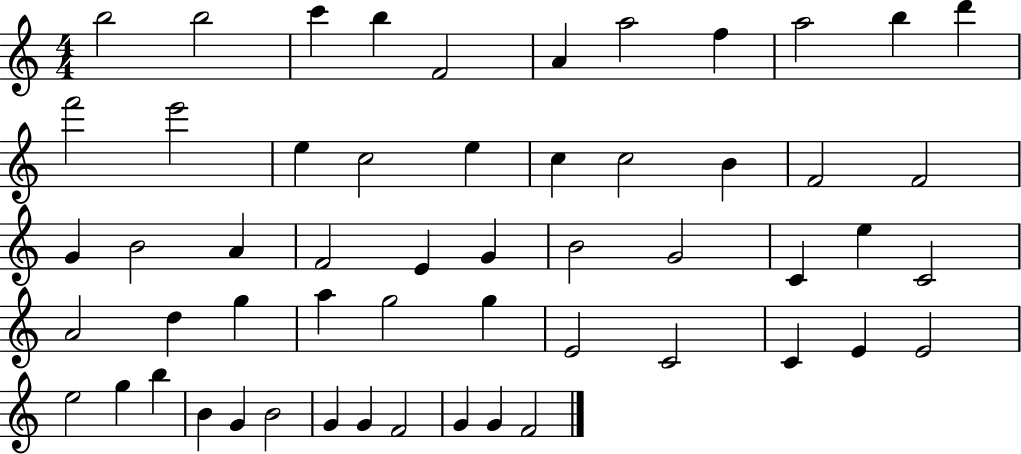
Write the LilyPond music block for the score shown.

{
  \clef treble
  \numericTimeSignature
  \time 4/4
  \key c \major
  b''2 b''2 | c'''4 b''4 f'2 | a'4 a''2 f''4 | a''2 b''4 d'''4 | \break f'''2 e'''2 | e''4 c''2 e''4 | c''4 c''2 b'4 | f'2 f'2 | \break g'4 b'2 a'4 | f'2 e'4 g'4 | b'2 g'2 | c'4 e''4 c'2 | \break a'2 d''4 g''4 | a''4 g''2 g''4 | e'2 c'2 | c'4 e'4 e'2 | \break e''2 g''4 b''4 | b'4 g'4 b'2 | g'4 g'4 f'2 | g'4 g'4 f'2 | \break \bar "|."
}